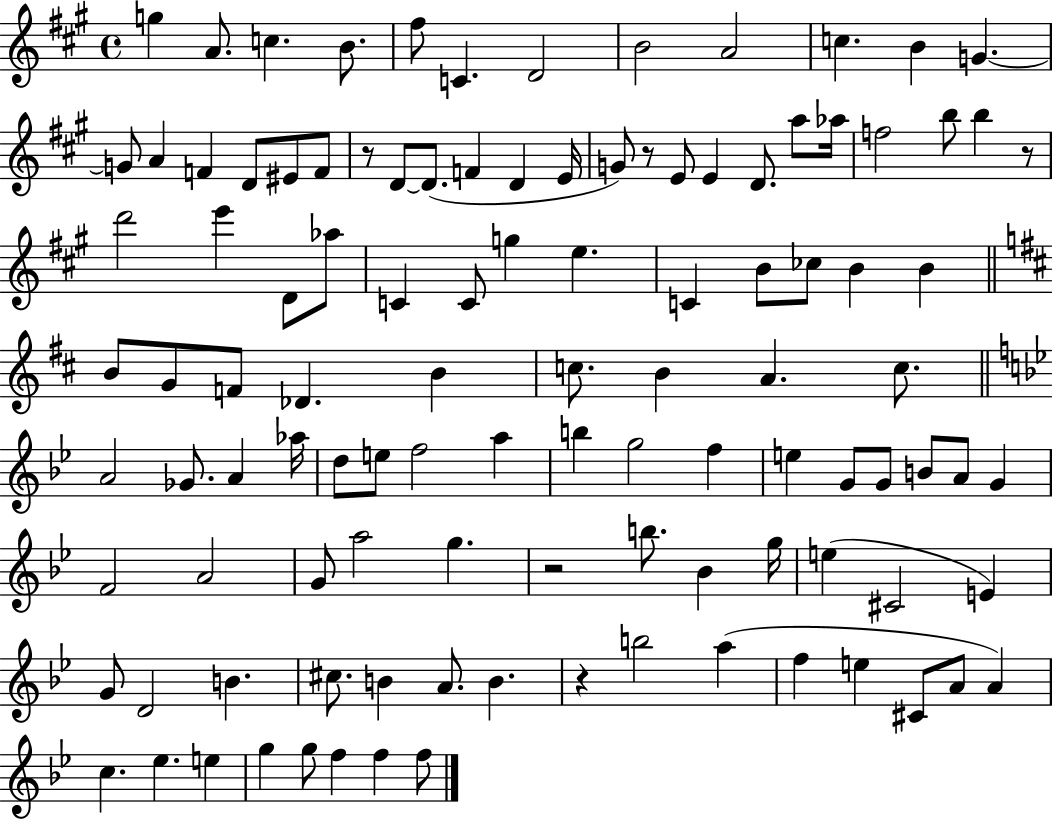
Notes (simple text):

G5/q A4/e. C5/q. B4/e. F#5/e C4/q. D4/h B4/h A4/h C5/q. B4/q G4/q. G4/e A4/q F4/q D4/e E#4/e F4/e R/e D4/e D4/e. F4/q D4/q E4/s G4/e R/e E4/e E4/q D4/e. A5/e Ab5/s F5/h B5/e B5/q R/e D6/h E6/q D4/e Ab5/e C4/q C4/e G5/q E5/q. C4/q B4/e Cb5/e B4/q B4/q B4/e G4/e F4/e Db4/q. B4/q C5/e. B4/q A4/q. C5/e. A4/h Gb4/e. A4/q Ab5/s D5/e E5/e F5/h A5/q B5/q G5/h F5/q E5/q G4/e G4/e B4/e A4/e G4/q F4/h A4/h G4/e A5/h G5/q. R/h B5/e. Bb4/q G5/s E5/q C#4/h E4/q G4/e D4/h B4/q. C#5/e. B4/q A4/e. B4/q. R/q B5/h A5/q F5/q E5/q C#4/e A4/e A4/q C5/q. Eb5/q. E5/q G5/q G5/e F5/q F5/q F5/e